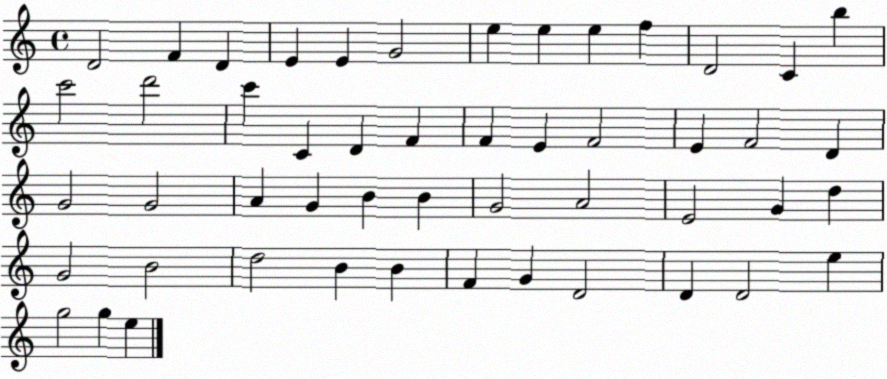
X:1
T:
M:C
L:1/8
K:C
D4 F2 D2 | E2 E2 G4 | e2 e2 e2 f2 | D4 C2 b2 |
c'4 d'4 | c'2 C2 D2 F2 | F2 E2 F4 | E2 F4 D2 |
G4 G4 | A2 G2 B2 B2 | G4 A4 | E4 G2 d2 |
G4 B4 | d4 B2 B2 | F2 G2 D4 | D2 D4 e2 |
g4 g2 e2 |]